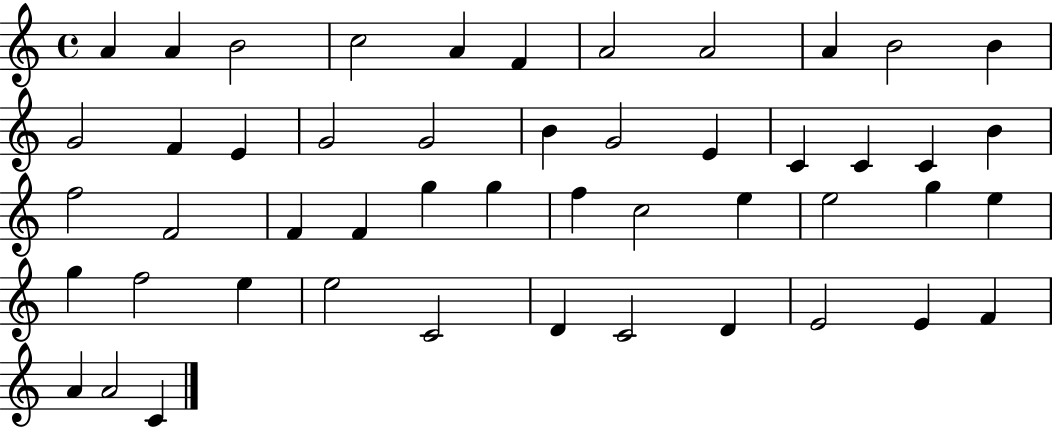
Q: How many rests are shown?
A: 0